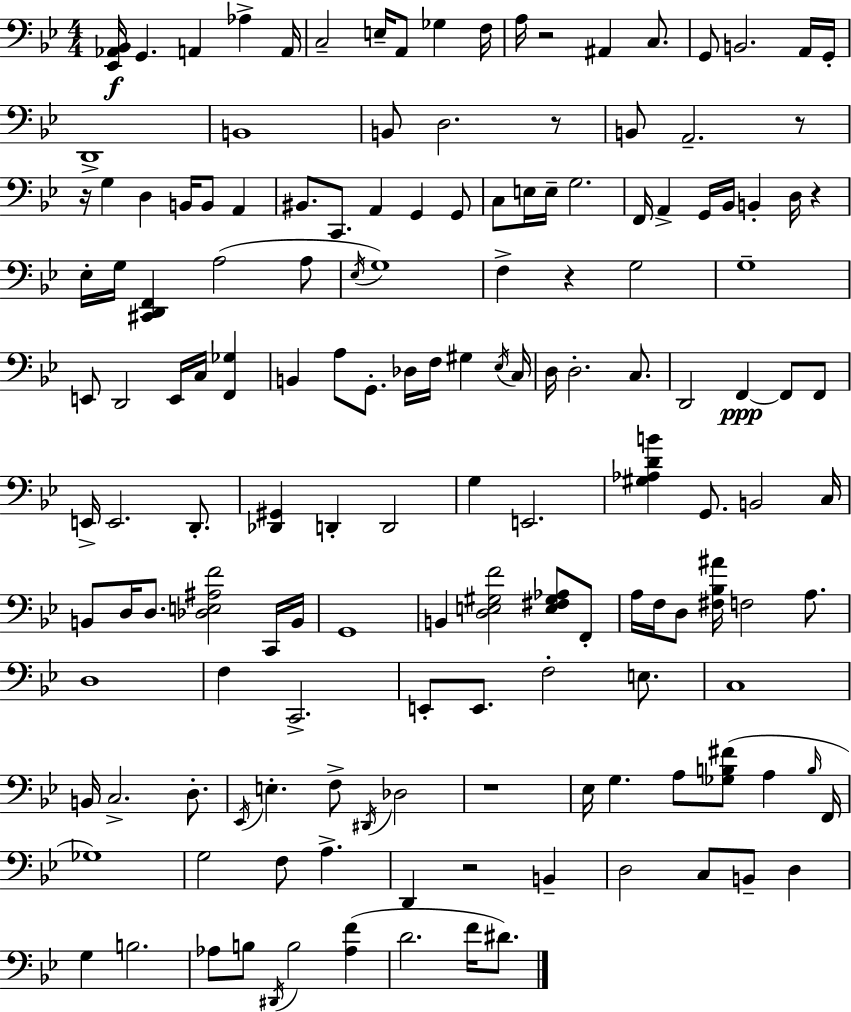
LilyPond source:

{
  \clef bass
  \numericTimeSignature
  \time 4/4
  \key g \minor
  <ees, aes, bes,>16\f g,4. a,4 aes4-> a,16 | c2-- e16-- a,8 ges4 f16 | a16 r2 ais,4 c8. | g,8 b,2. a,16 g,16-. | \break d,1-> | b,1 | b,8 d2. r8 | b,8 a,2.-- r8 | \break r16 g4 d4 b,16 b,8 a,4 | bis,8. c,8. a,4 g,4 g,8 | c8 e16 e16-- g2. | f,16 a,4-> g,16 bes,16 b,4-. d16 r4 | \break ees16-. g16 <cis, d, f,>4 a2( a8 | \acciaccatura { ees16 }) g1 | f4-> r4 g2 | g1-- | \break e,8 d,2 e,16 c16 <f, ges>4 | b,4 a8 g,8.-. des16 f16 gis4 \acciaccatura { ees16 } c16 | d16 d2.-. c8. | d,2 f,4~\ppp f,8 f,8 | \break e,16-> e,2. d,8.-. | <des, gis,>4 d,4-. d,2 | g4 e,2. | <gis aes d' b'>4 g,8. b,2 c16 | \break b,8 d16 d8. <des e ais f'>2 c,16 b,16 | g,1 | b,4 <d e gis f'>2 <e fis gis aes>8 f,8-. | a16 f16 d8 <fis bes ais'>16 f2 a8. | \break d1 | f4 c,2.-> | e,8-. e,8. f2-. e8. | c1 | \break b,16 c2.-> d8.-. | \acciaccatura { ees,16 } e4.-. f8-> \acciaccatura { dis,16 } des2 | r1 | ees16 g4. a8 <ges b fis'>8( a4 \grace { b16 } f,16 | \break ges1) | g2 f8 a4.-> | d,4 r2 b,4-- | d2 c8 b,8-- d4 | \break g4 b2. | aes8 b8 \acciaccatura { dis,16 } b2 <aes f'>4( | d'2. f'16 dis'8.) | \bar "|."
}